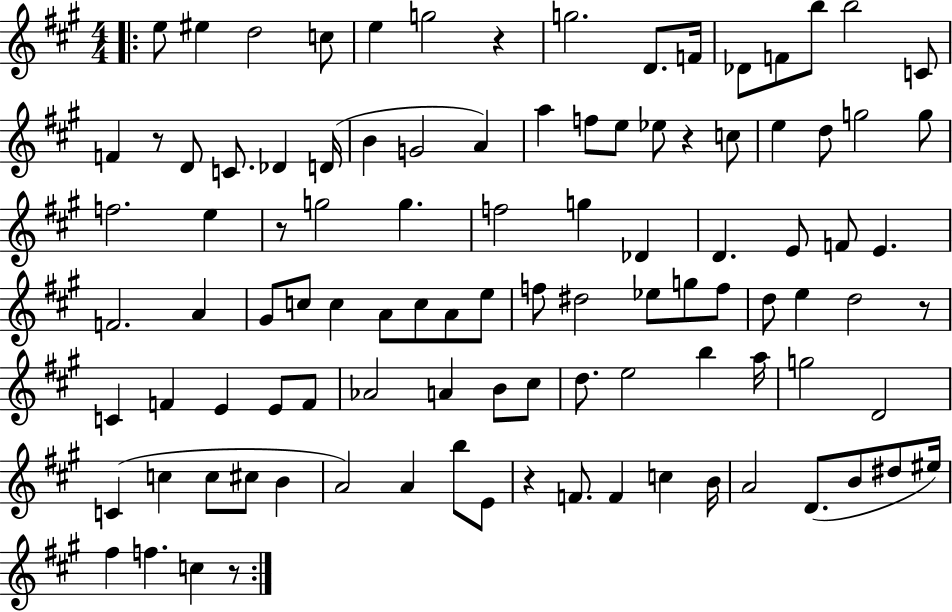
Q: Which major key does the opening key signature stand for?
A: A major